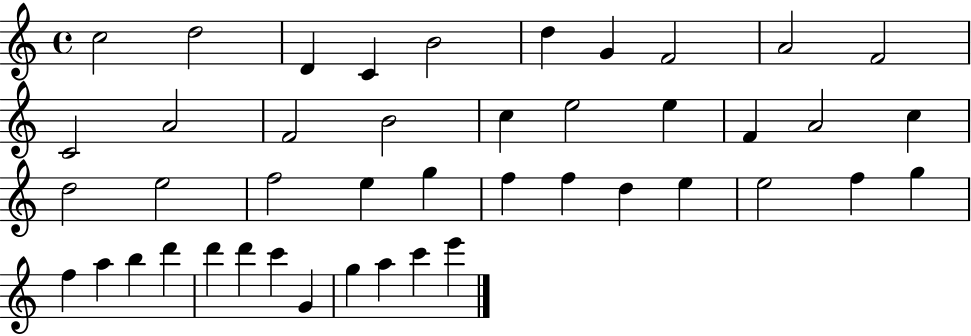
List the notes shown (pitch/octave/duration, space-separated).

C5/h D5/h D4/q C4/q B4/h D5/q G4/q F4/h A4/h F4/h C4/h A4/h F4/h B4/h C5/q E5/h E5/q F4/q A4/h C5/q D5/h E5/h F5/h E5/q G5/q F5/q F5/q D5/q E5/q E5/h F5/q G5/q F5/q A5/q B5/q D6/q D6/q D6/q C6/q G4/q G5/q A5/q C6/q E6/q